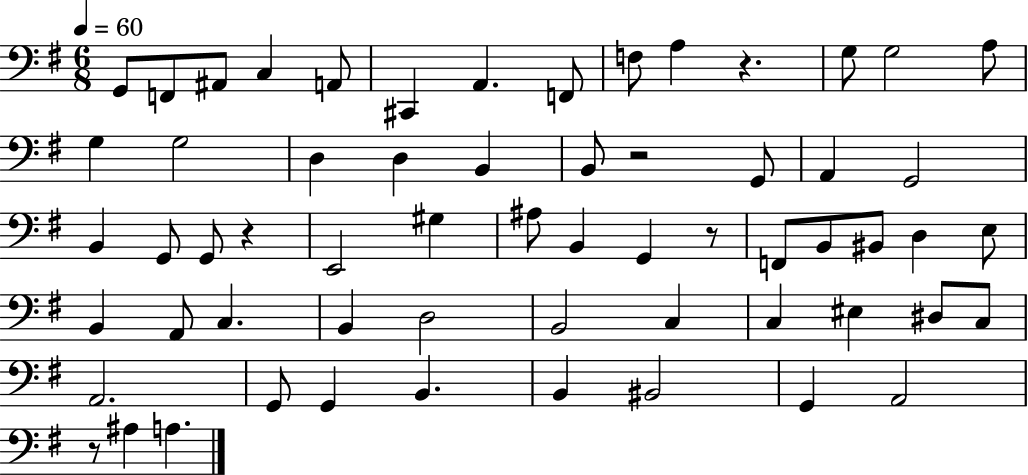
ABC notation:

X:1
T:
M:6/8
L:1/8
Q:1/4=60
K:G clef=bass
G,, =F,, ^A,, C,2 =A,, | ^C,,2 A,,3 =F,, | =F, A,2 z3 | G, G,4 A, |
G,2 G,4 | D,2 D,2 B,,2 | B,, z4 G,, | A,,2 G,,4 |
B,,2 G,, G,, z2 | E,,4 ^G,2 | ^A, B,,2 G,,2 z | =F,, B,, ^B,, D,2 E, |
B,,2 A,, C,3 | B,,2 D,4 | B,,4 C,2 | C,2 ^E,2 ^D, C, |
A,,6 | G,, G,,2 B,,3 | B,,2 ^B,,4 | G,,2 A,,4 |
z ^A,2 =A,3 |]